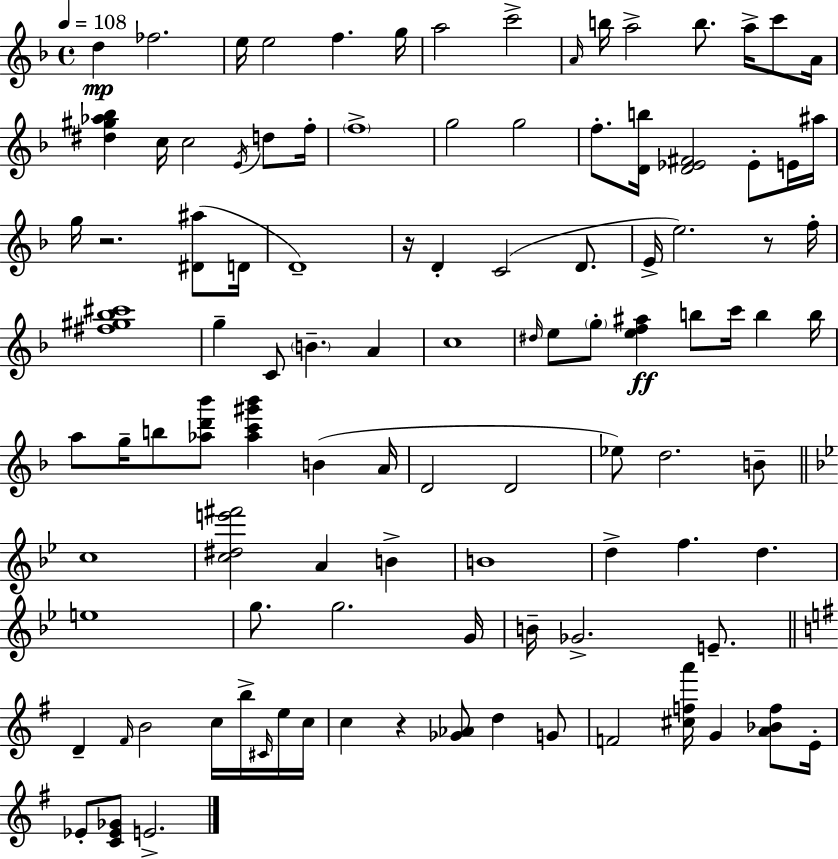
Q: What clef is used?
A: treble